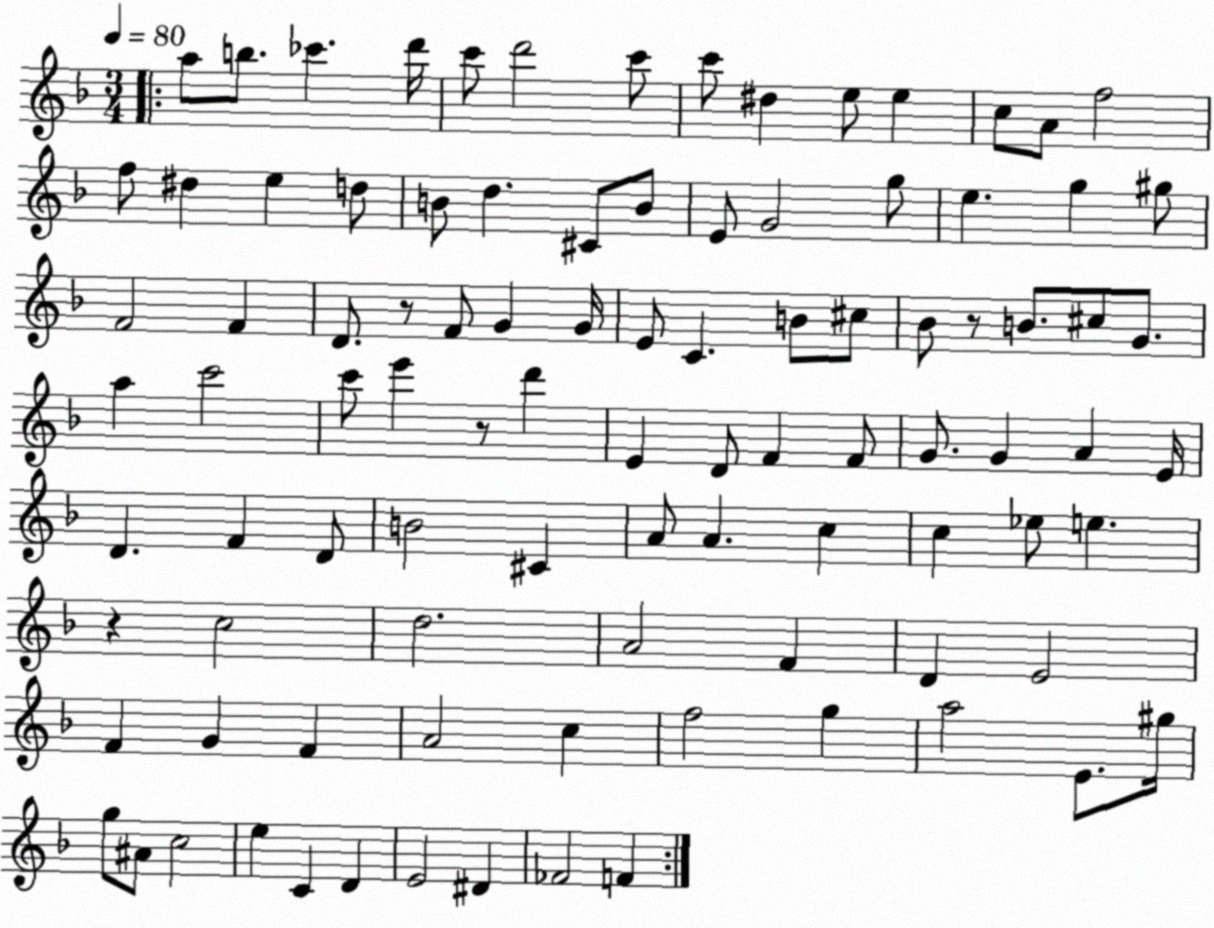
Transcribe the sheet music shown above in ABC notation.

X:1
T:
M:3/4
L:1/8
Q:1/4=80
K:F
|: a =b3/2 _c'3 d'/2 | c' d'4 c' | c' ^d2 e e2 | c A f4 |
f ^d2 e2 =d | =B d3 ^C =B | E G4 g | e3 g2 ^g |
F4 F2 | D3/2 z F G2 G/2 | E C3 =B ^c | B z =B3/2 ^c G3/2 |
a2 c'4 | c' e'2 z d'2 | E2 D F2 F | G3/2 G2 A2 E/2 |
D3 F2 D | =B4 ^C2 | A A3 c2 | c2 _e =e3 |
z2 c4 | d6 | A4 F2 | D2 E4 |
F2 G2 F2 | A4 c2 | f4 g2 | a4 E3/2 ^g/2 |
g ^A c4 | e2 C2 D2 | E4 ^D2 | _F4 =F2 :|